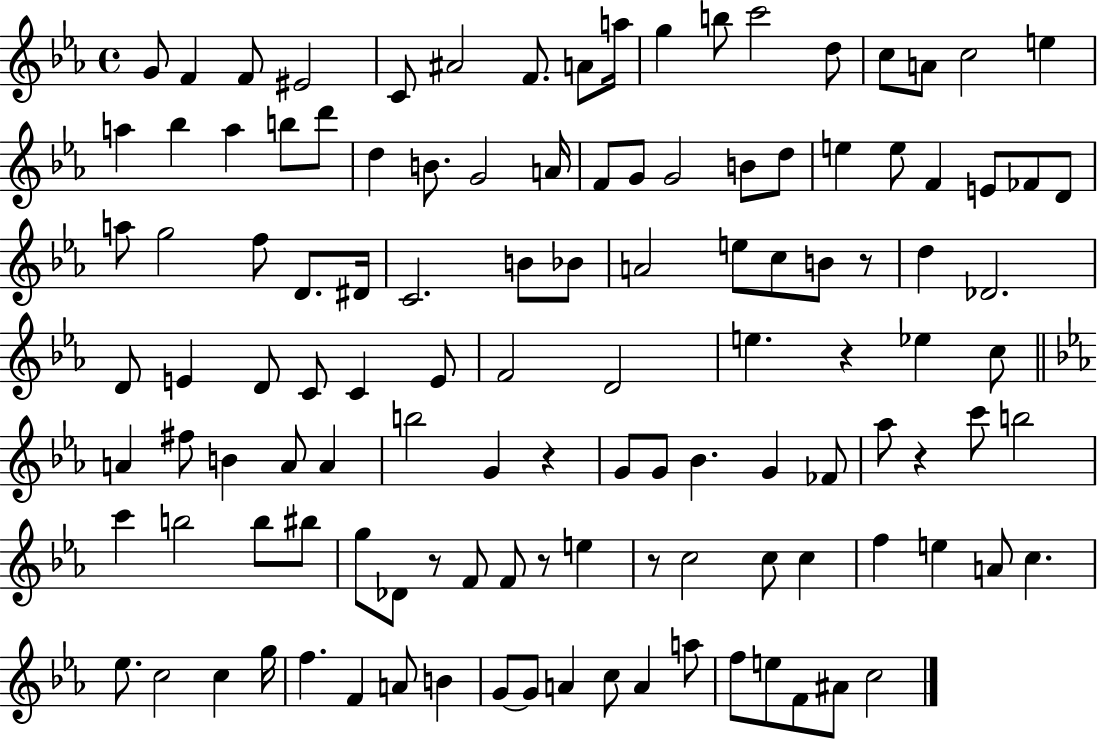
G4/e F4/q F4/e E#4/h C4/e A#4/h F4/e. A4/e A5/s G5/q B5/e C6/h D5/e C5/e A4/e C5/h E5/q A5/q Bb5/q A5/q B5/e D6/e D5/q B4/e. G4/h A4/s F4/e G4/e G4/h B4/e D5/e E5/q E5/e F4/q E4/e Fb4/e D4/e A5/e G5/h F5/e D4/e. D#4/s C4/h. B4/e Bb4/e A4/h E5/e C5/e B4/e R/e D5/q Db4/h. D4/e E4/q D4/e C4/e C4/q E4/e F4/h D4/h E5/q. R/q Eb5/q C5/e A4/q F#5/e B4/q A4/e A4/q B5/h G4/q R/q G4/e G4/e Bb4/q. G4/q Fb4/e Ab5/e R/q C6/e B5/h C6/q B5/h B5/e B#5/e G5/e Db4/e R/e F4/e F4/e R/e E5/q R/e C5/h C5/e C5/q F5/q E5/q A4/e C5/q. Eb5/e. C5/h C5/q G5/s F5/q. F4/q A4/e B4/q G4/e G4/e A4/q C5/e A4/q A5/e F5/e E5/e F4/e A#4/e C5/h